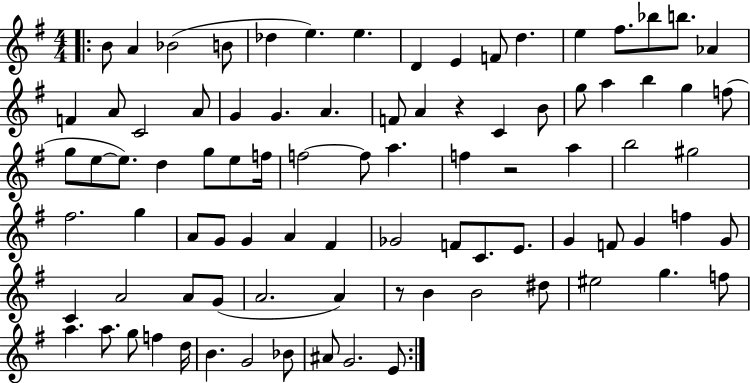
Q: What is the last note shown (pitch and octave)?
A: E4